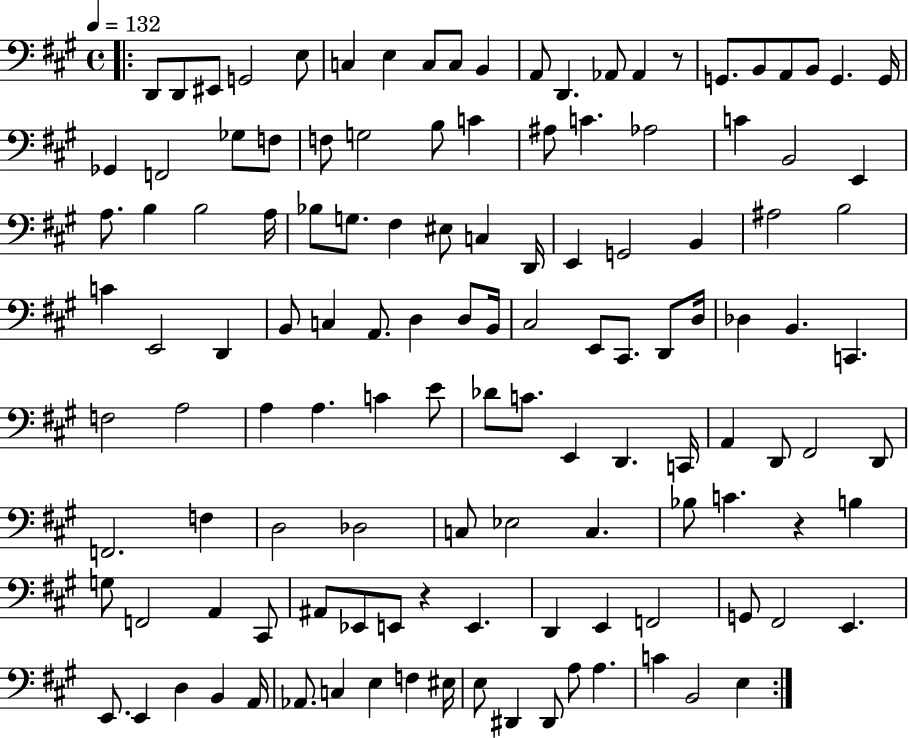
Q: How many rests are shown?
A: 3